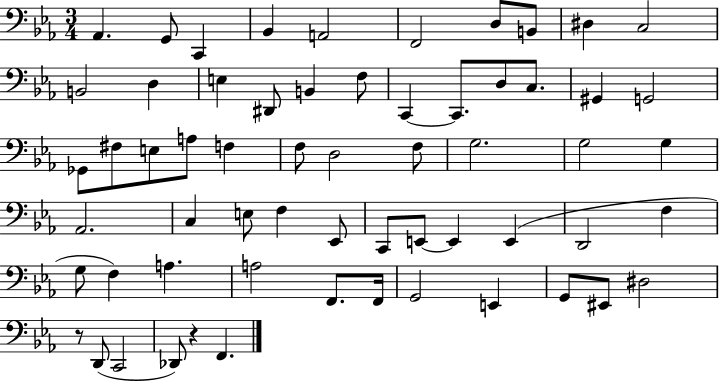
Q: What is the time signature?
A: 3/4